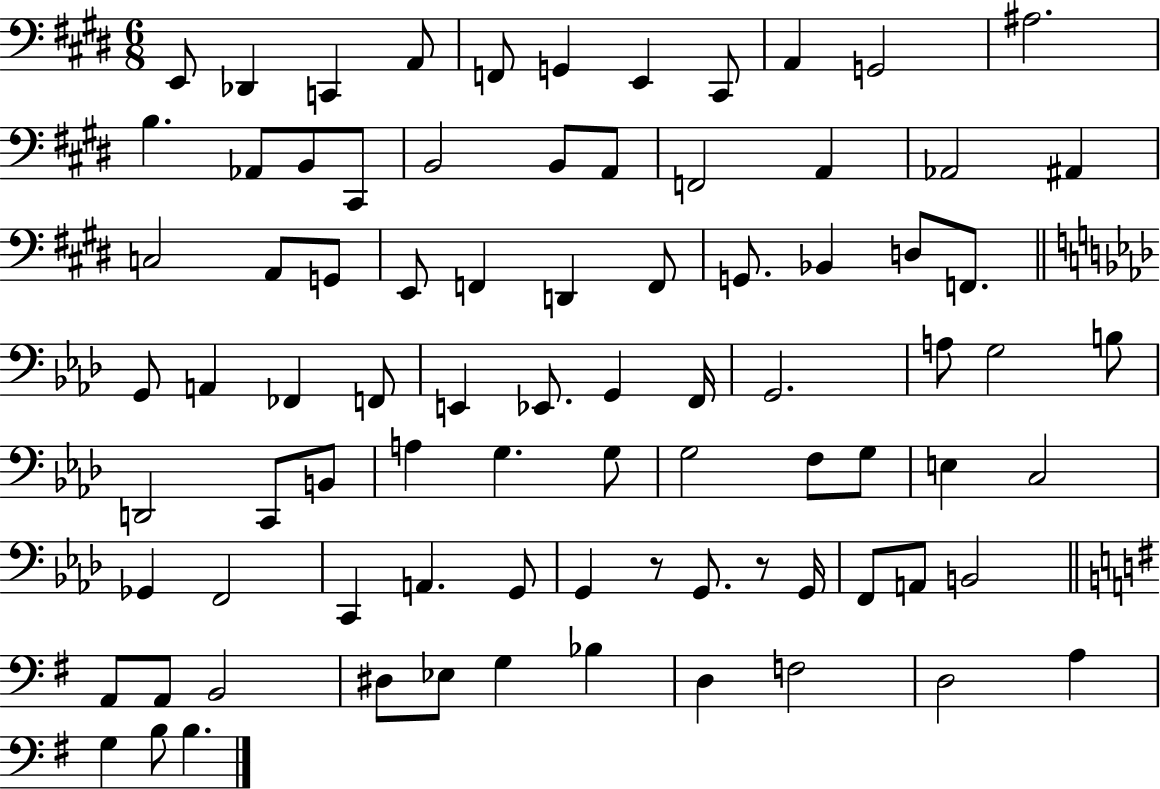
{
  \clef bass
  \numericTimeSignature
  \time 6/8
  \key e \major
  e,8 des,4 c,4 a,8 | f,8 g,4 e,4 cis,8 | a,4 g,2 | ais2. | \break b4. aes,8 b,8 cis,8 | b,2 b,8 a,8 | f,2 a,4 | aes,2 ais,4 | \break c2 a,8 g,8 | e,8 f,4 d,4 f,8 | g,8. bes,4 d8 f,8. | \bar "||" \break \key aes \major g,8 a,4 fes,4 f,8 | e,4 ees,8. g,4 f,16 | g,2. | a8 g2 b8 | \break d,2 c,8 b,8 | a4 g4. g8 | g2 f8 g8 | e4 c2 | \break ges,4 f,2 | c,4 a,4. g,8 | g,4 r8 g,8. r8 g,16 | f,8 a,8 b,2 | \break \bar "||" \break \key g \major a,8 a,8 b,2 | dis8 ees8 g4 bes4 | d4 f2 | d2 a4 | \break g4 b8 b4. | \bar "|."
}